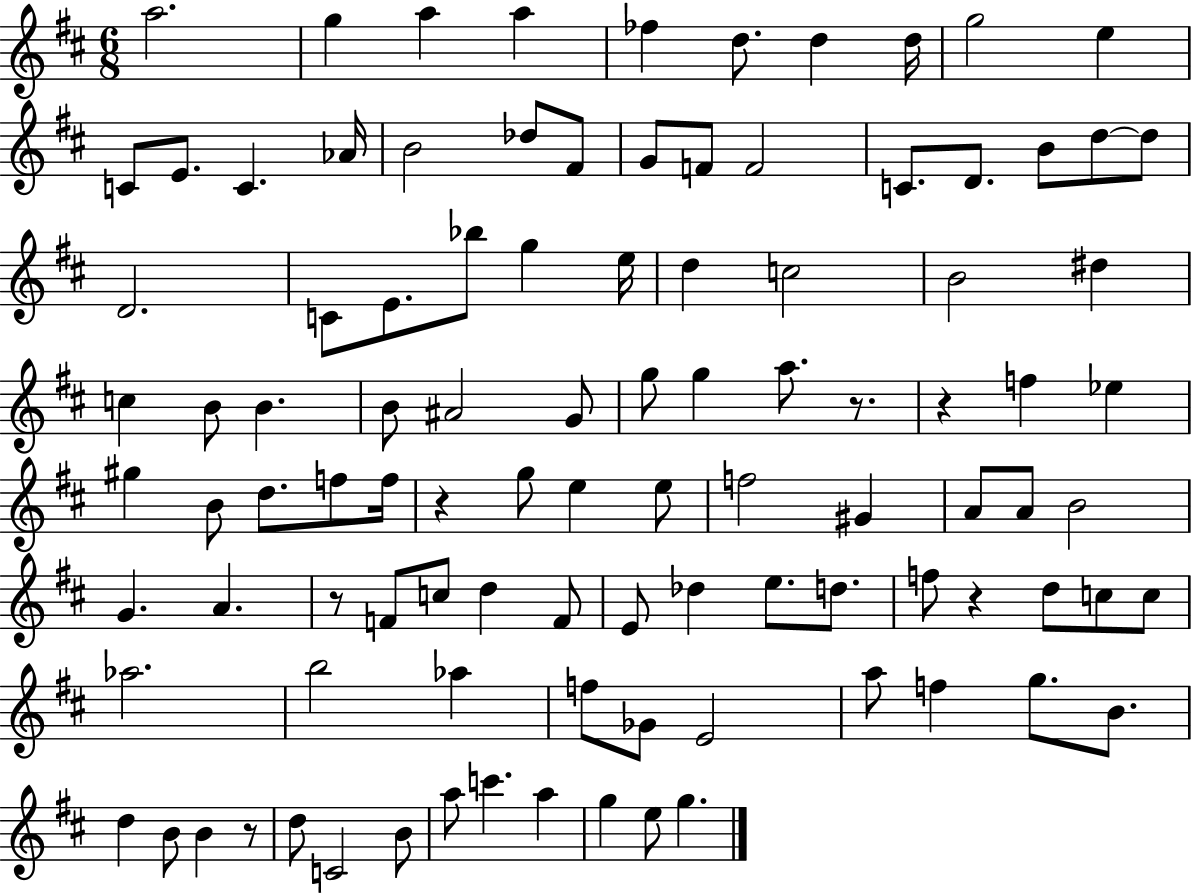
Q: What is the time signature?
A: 6/8